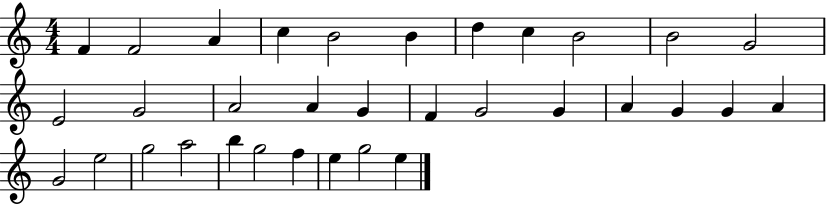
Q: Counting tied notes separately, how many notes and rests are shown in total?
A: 33